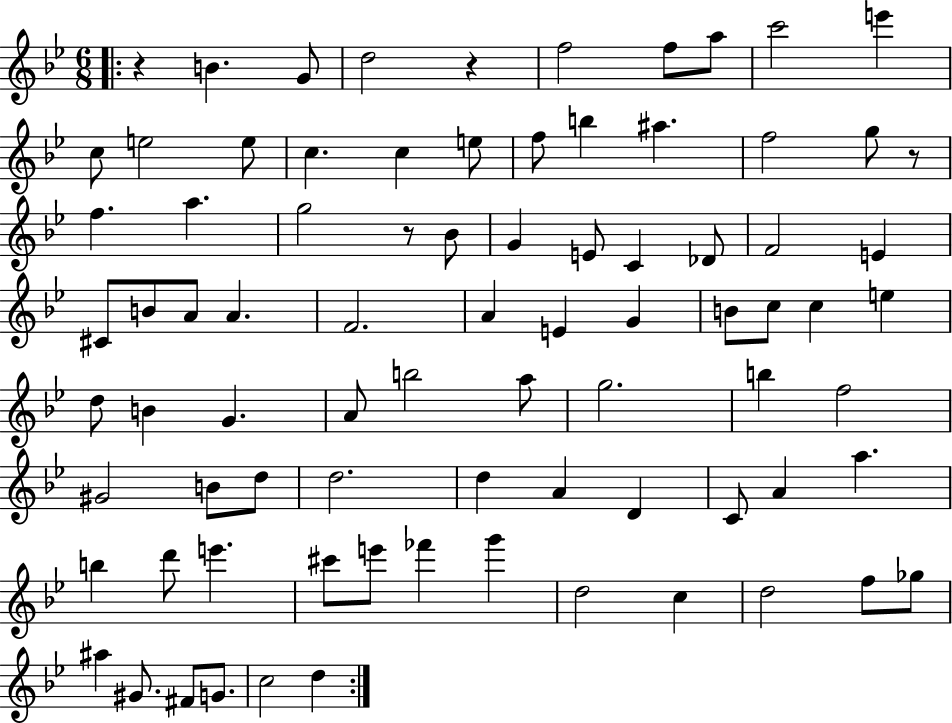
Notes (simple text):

R/q B4/q. G4/e D5/h R/q F5/h F5/e A5/e C6/h E6/q C5/e E5/h E5/e C5/q. C5/q E5/e F5/e B5/q A#5/q. F5/h G5/e R/e F5/q. A5/q. G5/h R/e Bb4/e G4/q E4/e C4/q Db4/e F4/h E4/q C#4/e B4/e A4/e A4/q. F4/h. A4/q E4/q G4/q B4/e C5/e C5/q E5/q D5/e B4/q G4/q. A4/e B5/h A5/e G5/h. B5/q F5/h G#4/h B4/e D5/e D5/h. D5/q A4/q D4/q C4/e A4/q A5/q. B5/q D6/e E6/q. C#6/e E6/e Fb6/q G6/q D5/h C5/q D5/h F5/e Gb5/e A#5/q G#4/e. F#4/e G4/e. C5/h D5/q